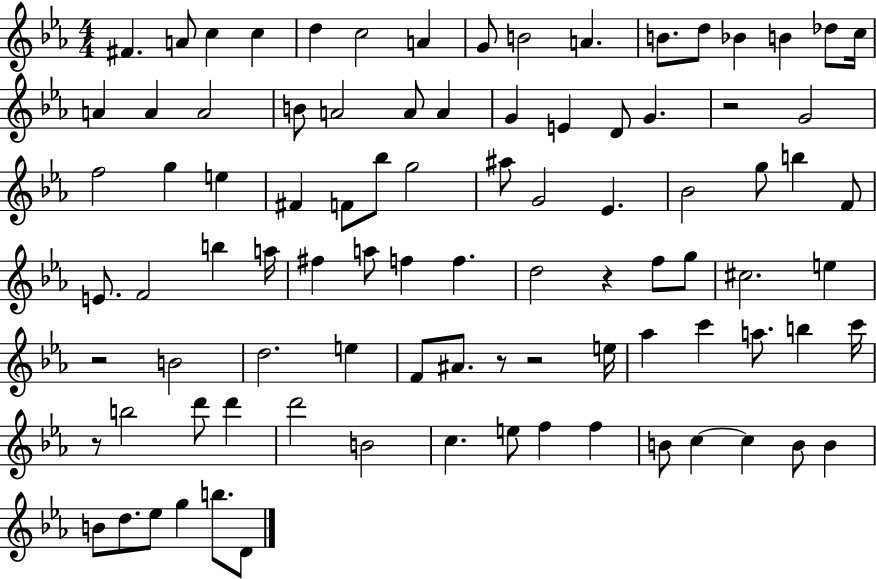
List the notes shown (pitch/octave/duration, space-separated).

F#4/q. A4/e C5/q C5/q D5/q C5/h A4/q G4/e B4/h A4/q. B4/e. D5/e Bb4/q B4/q Db5/e C5/s A4/q A4/q A4/h B4/e A4/h A4/e A4/q G4/q E4/q D4/e G4/q. R/h G4/h F5/h G5/q E5/q F#4/q F4/e Bb5/e G5/h A#5/e G4/h Eb4/q. Bb4/h G5/e B5/q F4/e E4/e. F4/h B5/q A5/s F#5/q A5/e F5/q F5/q. D5/h R/q F5/e G5/e C#5/h. E5/q R/h B4/h D5/h. E5/q F4/e A#4/e. R/e R/h E5/s Ab5/q C6/q A5/e. B5/q C6/s R/e B5/h D6/e D6/q D6/h B4/h C5/q. E5/e F5/q F5/q B4/e C5/q C5/q B4/e B4/q B4/e D5/e. Eb5/e G5/q B5/e. D4/e